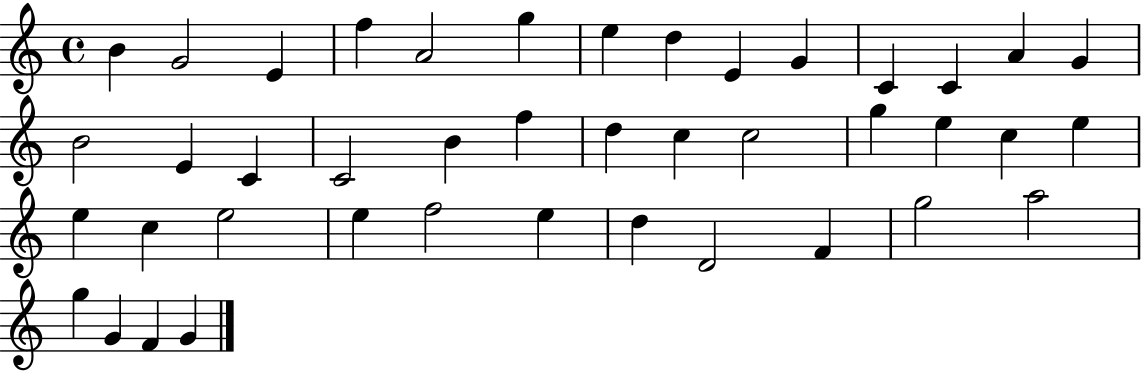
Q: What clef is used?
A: treble